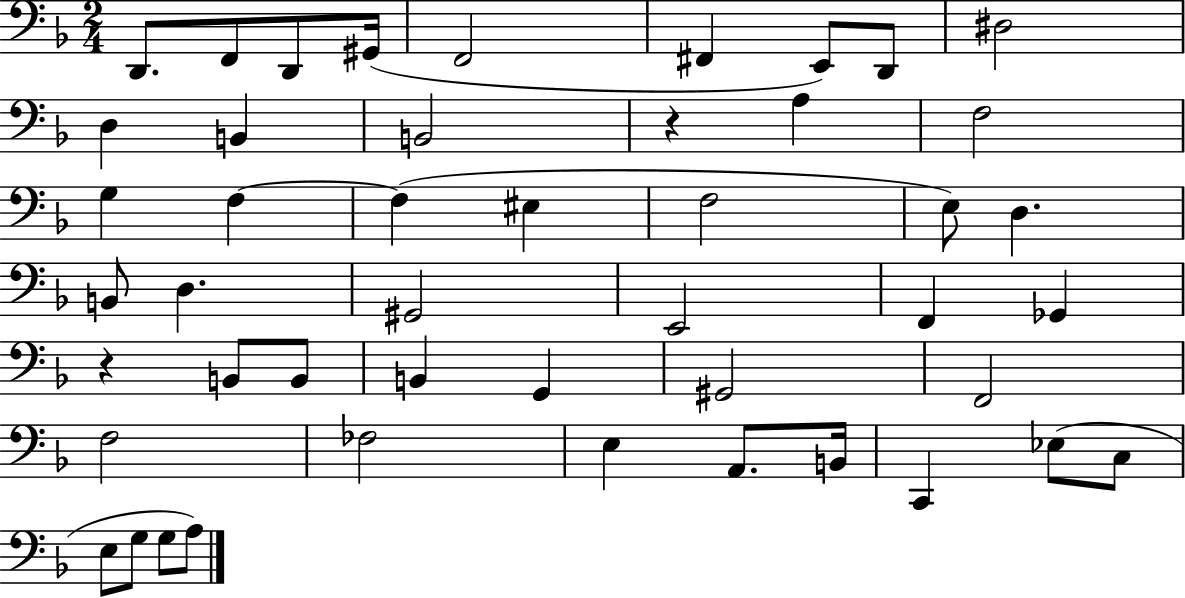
{
  \clef bass
  \numericTimeSignature
  \time 2/4
  \key f \major
  d,8. f,8 d,8 gis,16( | f,2 | fis,4 e,8) d,8 | dis2 | \break d4 b,4 | b,2 | r4 a4 | f2 | \break g4 f4~ | f4( eis4 | f2 | e8) d4. | \break b,8 d4. | gis,2 | e,2 | f,4 ges,4 | \break r4 b,8 b,8 | b,4 g,4 | gis,2 | f,2 | \break f2 | fes2 | e4 a,8. b,16 | c,4 ees8( c8 | \break e8 g8 g8 a8) | \bar "|."
}